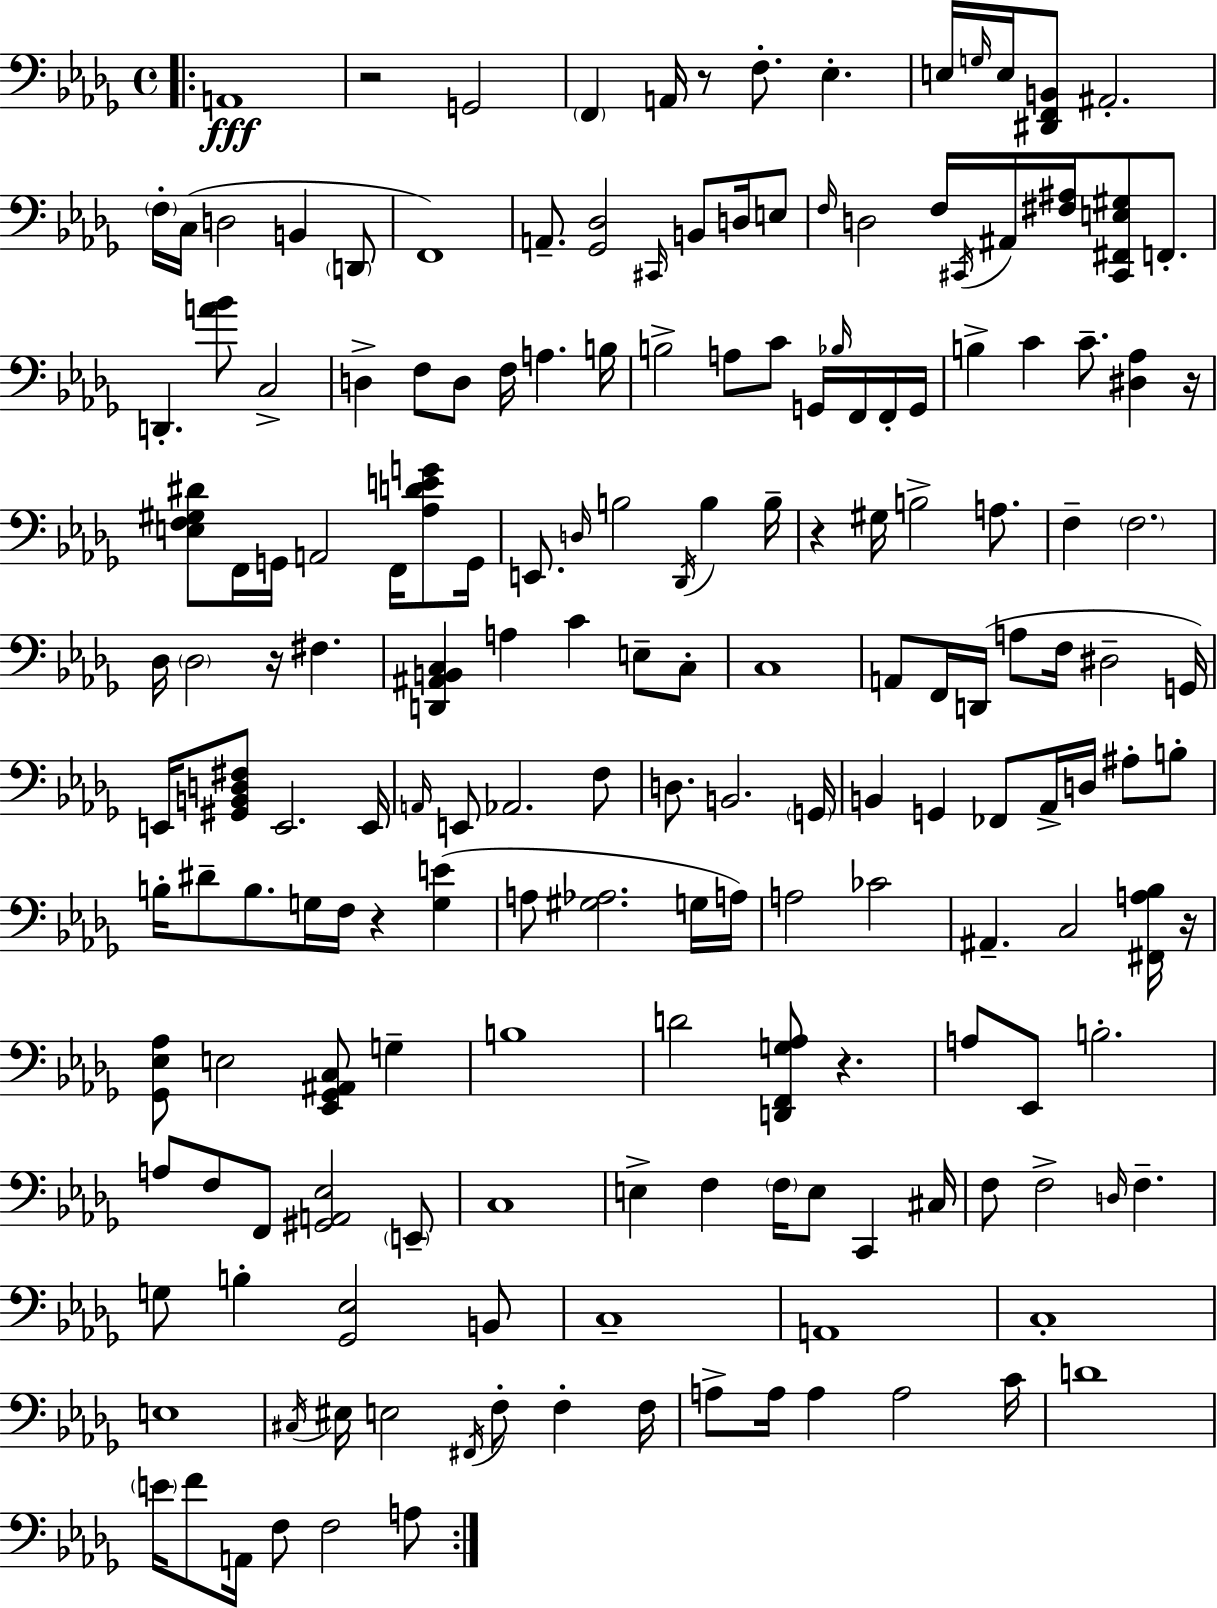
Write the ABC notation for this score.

X:1
T:
M:C
L:1/8
K:Bbm clef=bass
|: !fff!=A,,8 | z4 =G,,4 | F,,2 =A,,/2 z .F,3/2 .E,3 | =E,/2 {=G,/2} =E,/2 [^D,,F,,=B,,] .^A,,6 |
.F,/2 (C,/2 =D,4 =B,,2 =D,, | F,,8) | !tenuto!=A,,3/2 [G,,D,]4 {^C,,/2} =B,, =D,/2 =E, | {F,/2} =D,4 F,/2 {/^C,,/2} ^A,,/2 [^F,^A,]/2 [^C,,^F,,=E,^G,] .=F,,3/2 |
.=D,,3 [=AB] !accent!C,4 | !accent!=D,2 F, =D, F,/2 =A,3 =B,/2 | !accent!=B,4 =A, C =G,,/2 {_B,/2} F,,/2 .F,,/2 =G,,/2 | !accent!=B,2 C2 !tenuto!C3/2 [^D,A,]2 z/2 |
[=E,F,^G,^D] F,,/2 =G,,/2 =A,,4 F,,/2 [_A,=D=E=G] =G,,/2 | =E,,3/2 {=D,/2} =B,4 {/_D,,/2} =B,2 !tenuto!=B,/2 | z2 ^G,/2 !accent!=B,4 =A,3/2 | !tenuto!F,2 F,6 |
D,/2 D,4 z/2 ^F,3 | [=D,,^A,,=B,,C,]2 =A,2 C2 !tenuto!=E, .C, | C,8 | =A,, F,,/2 (=D,,/2 =A, F,/2 !tenuto!^D,4 =G,,/2) |
=E,,/2 [^G,,=B,,=D,^F,] =E,,6 =E,,/2 | {=A,,/2} =E,, _A,,6 F, | =D,3/2 =B,,6 =G,,/2 | =B,,2 =G,,2 _F,, !accent!A,,/2 =D,/2 .^A, .=B, |
.=B,/2 !tenuto!^D =B,3/2 =G,/2 F,/2 z2 ([=G,=E]2 | =A, [^G,_A,]6 =G,/2 =A,/2) | =A,4 _C4 | !tenuto!^A,,3 C,4 [^F,,=A,B,]/2 z/2 |
[G,,E,A,] =E,4 [_E,,G,,^A,,C,] !tenuto!=G,2 | =B,8 | =D4 [=D,,F,,=G,A,] z3 | =A, E,, .=B,6 |
=A, F, F,, [^G,,=A,,E,]4 !tenuto!=E,, | C,8 | !accent!=E,2 F,2 F,/2 =E, C,,2 ^C,/2 | F, !accent!F,4 {=D,/2} !tenuto!F,3 |
=G, .=B,2 [_G,,E,]4 =B,, | !tenuto!C,8 | =A,,8 | .C,8 |
=E,8 | {/^C,/2} ^E,/2 =E,4 {/^F,,/2} .=F, .=F,2 =F,/2 | !accent!=A, =A,/2 =A,2 =A,4 C/2 | =D8 |
=E/2 F =A,,/2 F, F,4 =A, :|